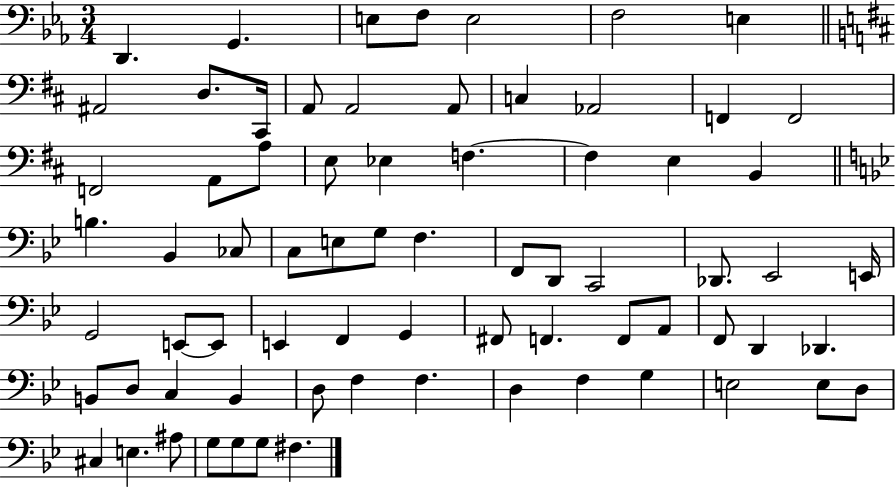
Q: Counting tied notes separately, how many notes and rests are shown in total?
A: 72